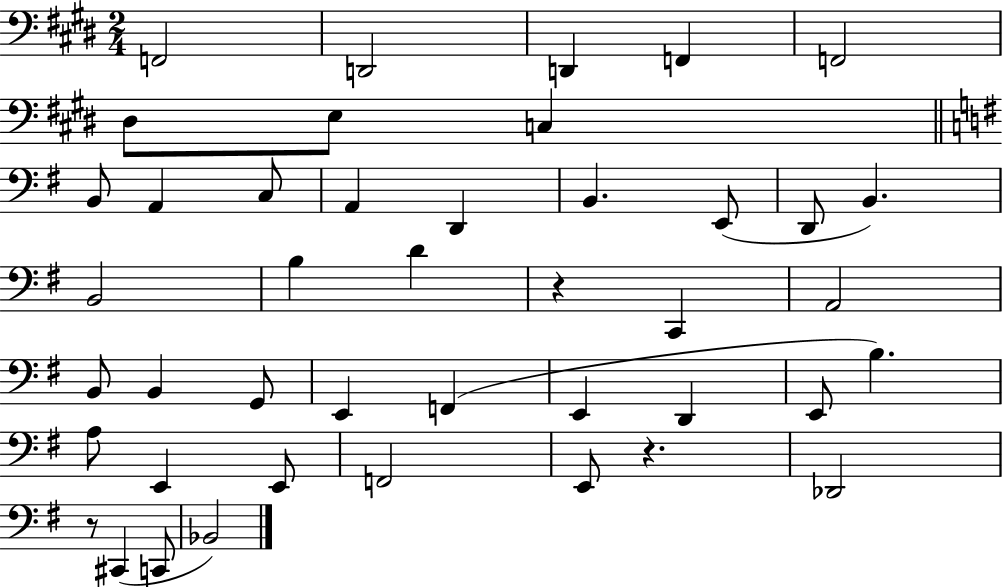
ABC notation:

X:1
T:
M:2/4
L:1/8
K:E clef=bass
=F,,4 | =D,,4 | =D,,2 =F,,2 | =F,,4 |
D, E, =C,2 ||
K:Em clef=bass
B,, A,,2 C, | A,,2 D,,2 | B,,3 (E,, | D,, B,,3) |
B,,4 | B,2 D2 | z2 C,,2 | A,,4 |
B,, B,,2 G,, | E,,2 (=F,,2 | E,,2 D,,2 | E,, B,3) |
A, E,,2 E,, | =F,,4 | E,, z3 | _D,,4 |
z (^C,,2 =C,, | _B,,4) |]